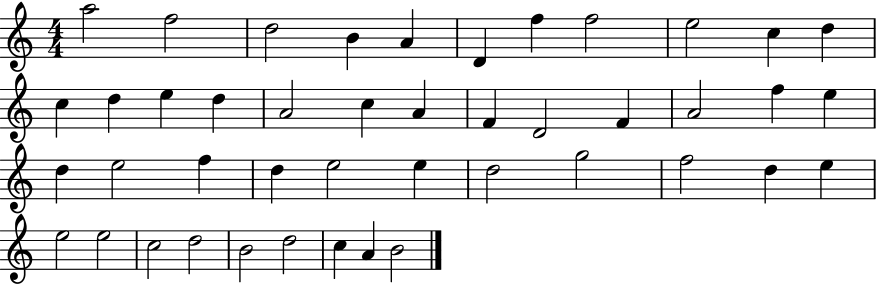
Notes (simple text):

A5/h F5/h D5/h B4/q A4/q D4/q F5/q F5/h E5/h C5/q D5/q C5/q D5/q E5/q D5/q A4/h C5/q A4/q F4/q D4/h F4/q A4/h F5/q E5/q D5/q E5/h F5/q D5/q E5/h E5/q D5/h G5/h F5/h D5/q E5/q E5/h E5/h C5/h D5/h B4/h D5/h C5/q A4/q B4/h